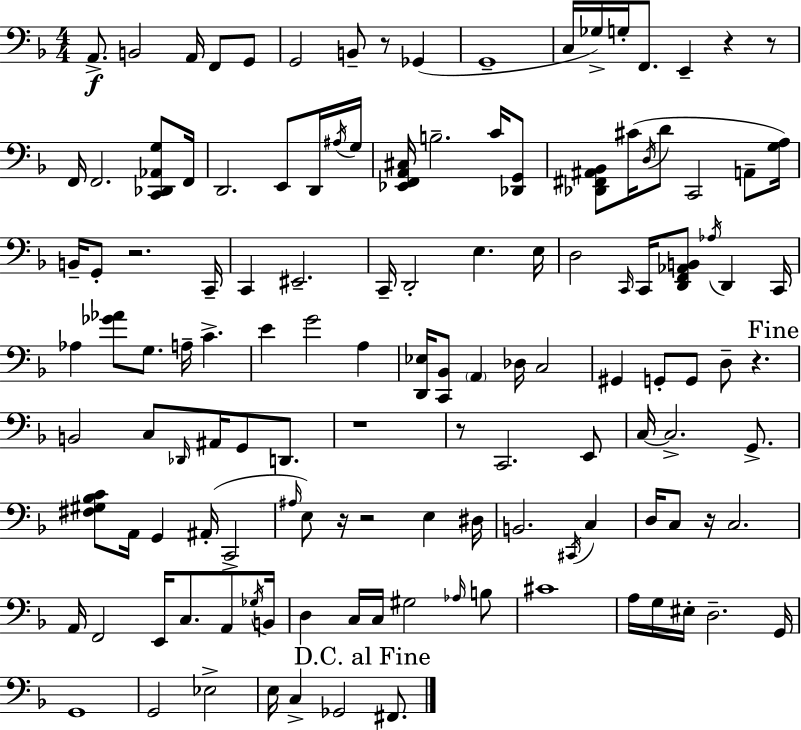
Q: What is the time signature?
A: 4/4